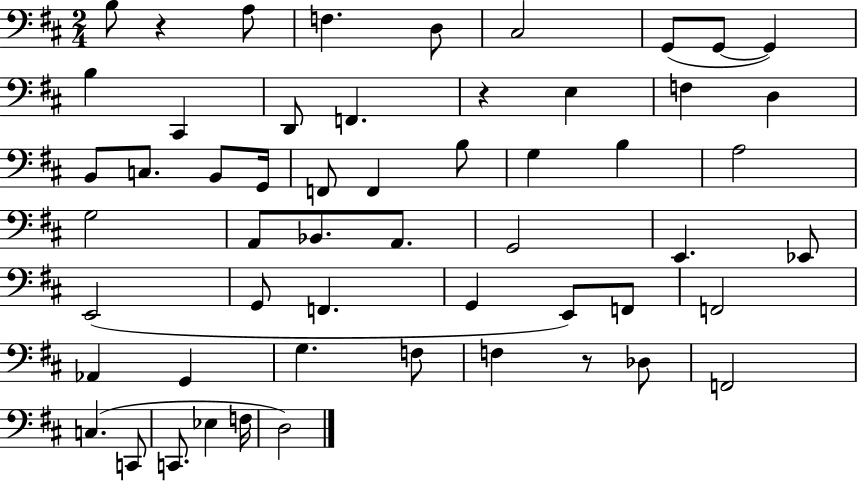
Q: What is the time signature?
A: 2/4